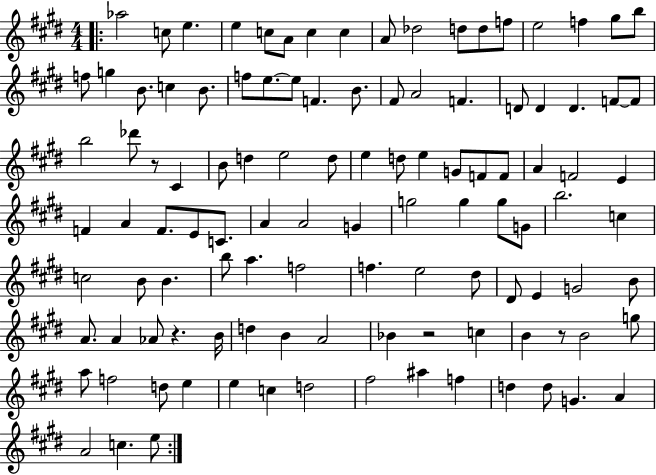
X:1
T:
M:4/4
L:1/8
K:E
|: _a4 =c e3 | e2 =c A =c2 =c2 | A _d4 =d =d =f | e4 =f2 g b |
=f =g2 B3/2 =c2 B3/2 | =f e3/2- e =F3 B3/2 | F A4 =F3 | =D =D2 =D3 =F- =F |
b4 _d' z C2 | B =d2 e4 =d | e2 =d e2 =G =F =F | A2 =F4 E2 |
=F2 A2 =F3/2 E =C3/2 | A2 A4 =G2 | =g4 =g2 =g =G | b6 =c2 |
=c4 B B3 | b a3 =f4 | =f3 e4 d | D E2 =G4 B |
A3/2 A2 _A z3 B/2 | =d2 B2 A4 | _B2 z4 =c2 | B2 z B4 =g |
a =f4 =d e2 | e2 =c2 =d4 | f4 ^a2 =f2 | =d2 =d =G3 A2 |
A4 =c3 e :|